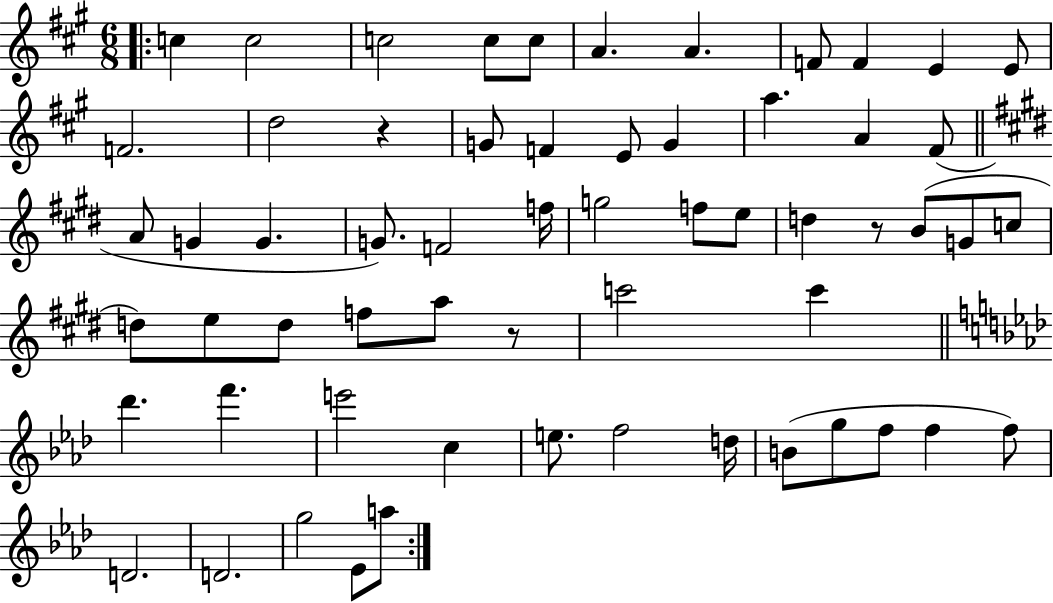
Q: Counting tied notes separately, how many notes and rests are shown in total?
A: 60